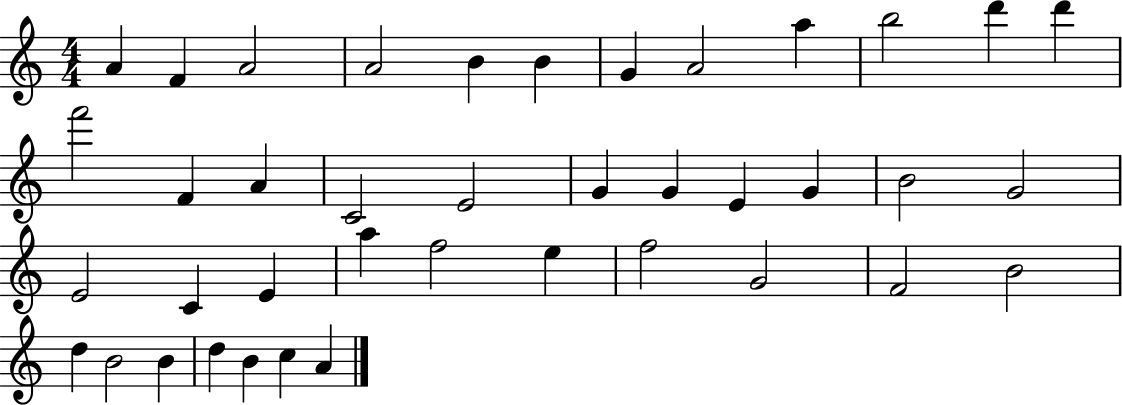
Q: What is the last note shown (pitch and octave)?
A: A4